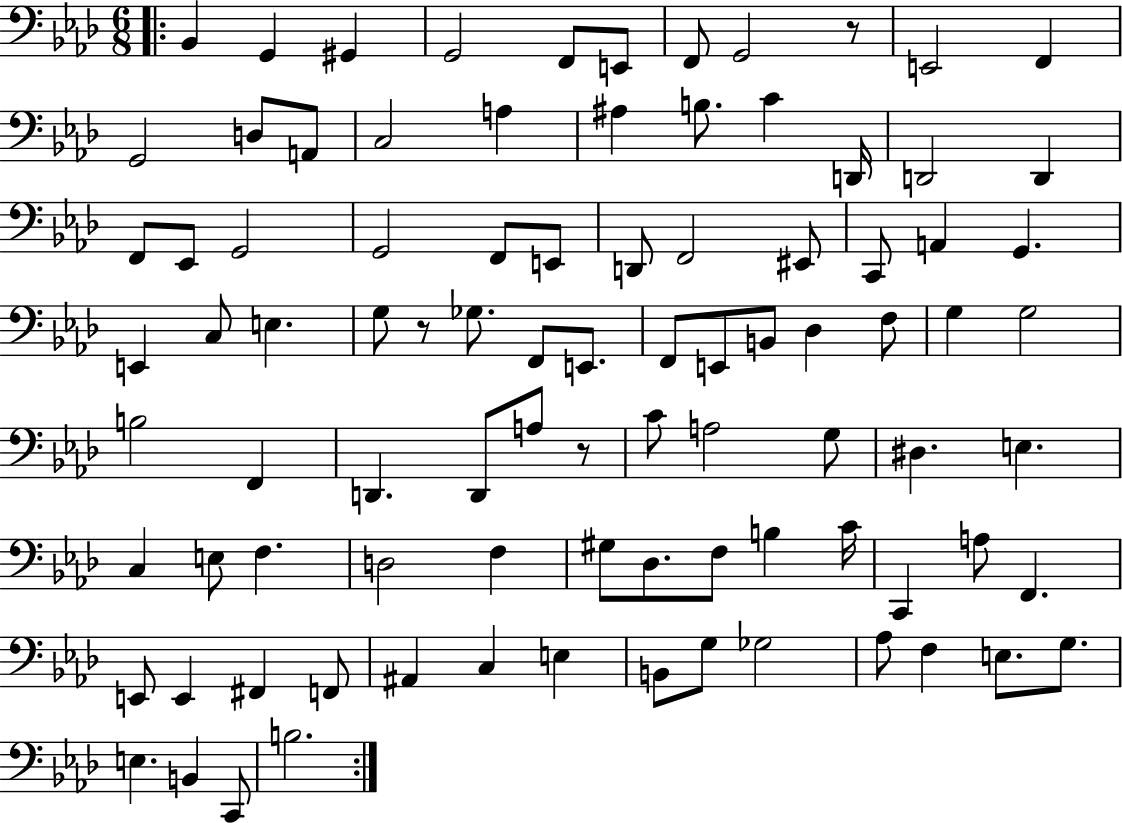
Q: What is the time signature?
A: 6/8